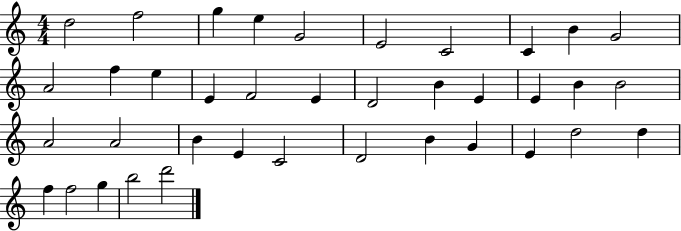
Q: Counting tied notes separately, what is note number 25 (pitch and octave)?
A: B4